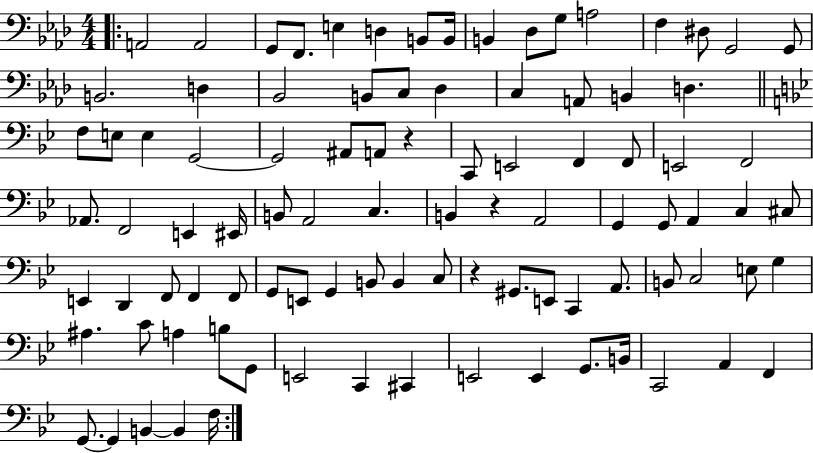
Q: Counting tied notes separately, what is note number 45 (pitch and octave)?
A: A2